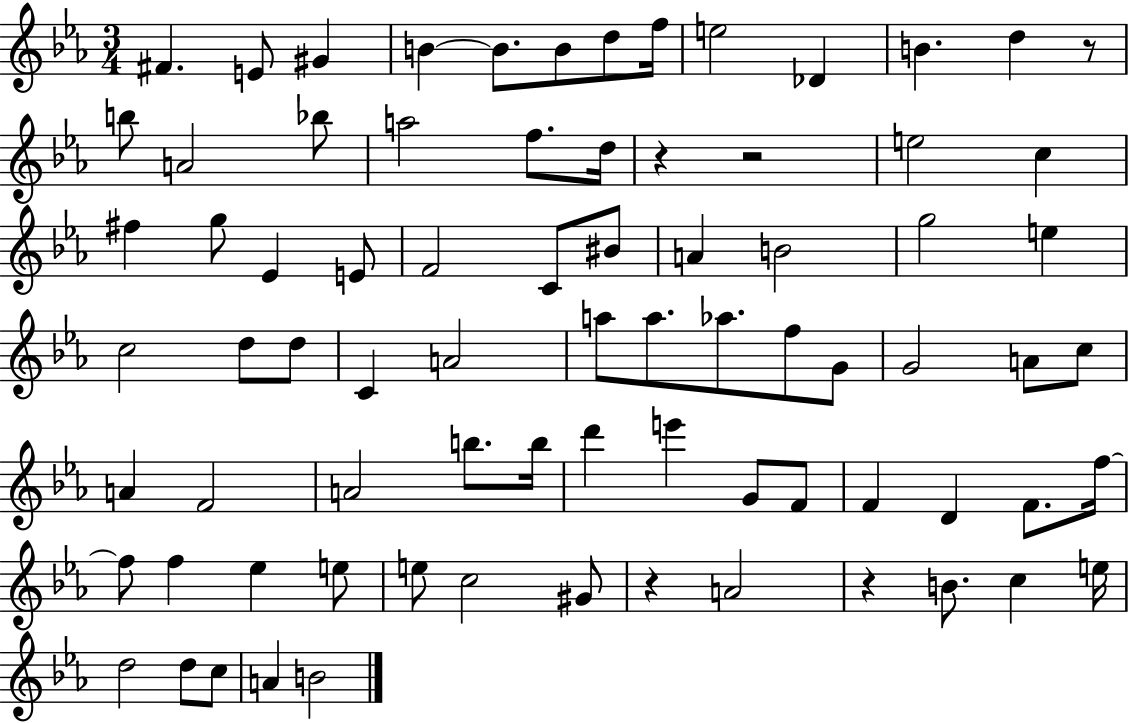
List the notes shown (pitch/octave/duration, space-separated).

F#4/q. E4/e G#4/q B4/q B4/e. B4/e D5/e F5/s E5/h Db4/q B4/q. D5/q R/e B5/e A4/h Bb5/e A5/h F5/e. D5/s R/q R/h E5/h C5/q F#5/q G5/e Eb4/q E4/e F4/h C4/e B#4/e A4/q B4/h G5/h E5/q C5/h D5/e D5/e C4/q A4/h A5/e A5/e. Ab5/e. F5/e G4/e G4/h A4/e C5/e A4/q F4/h A4/h B5/e. B5/s D6/q E6/q G4/e F4/e F4/q D4/q F4/e. F5/s F5/e F5/q Eb5/q E5/e E5/e C5/h G#4/e R/q A4/h R/q B4/e. C5/q E5/s D5/h D5/e C5/e A4/q B4/h